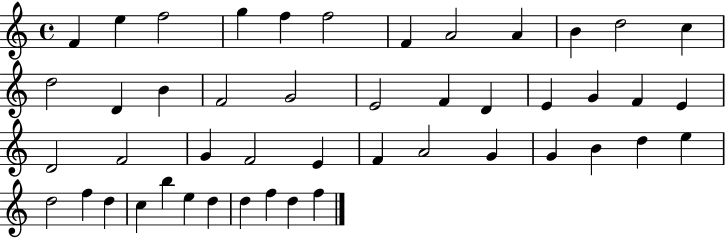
F4/q E5/q F5/h G5/q F5/q F5/h F4/q A4/h A4/q B4/q D5/h C5/q D5/h D4/q B4/q F4/h G4/h E4/h F4/q D4/q E4/q G4/q F4/q E4/q D4/h F4/h G4/q F4/h E4/q F4/q A4/h G4/q G4/q B4/q D5/q E5/q D5/h F5/q D5/q C5/q B5/q E5/q D5/q D5/q F5/q D5/q F5/q